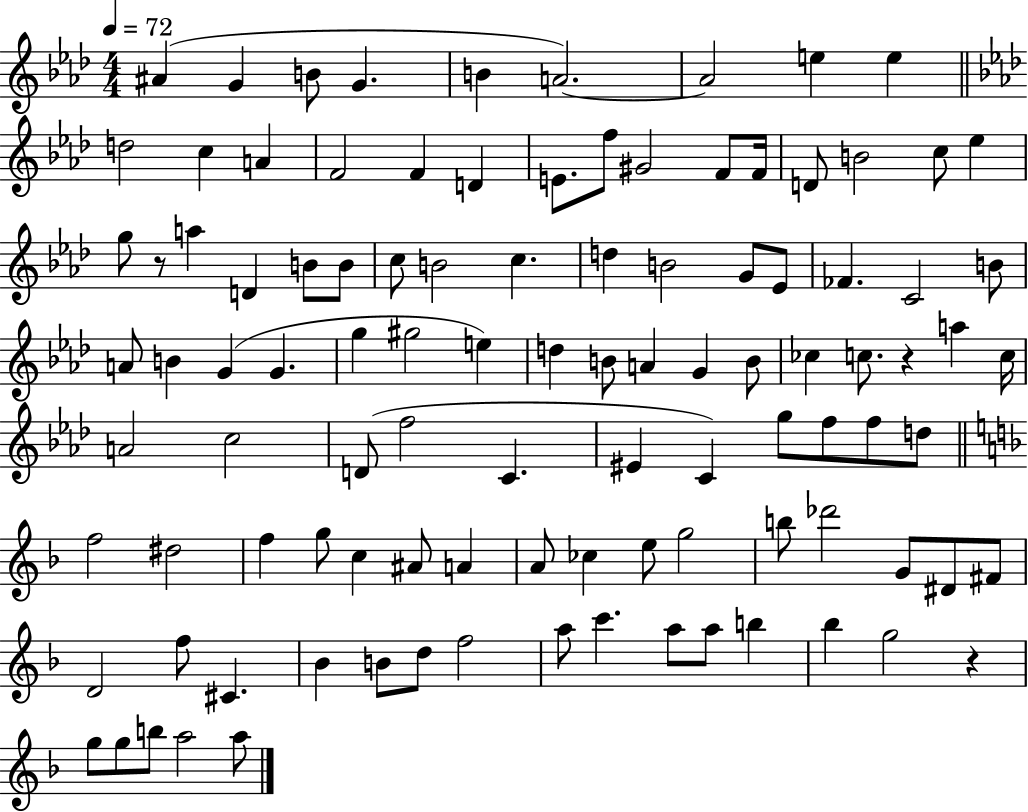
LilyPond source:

{
  \clef treble
  \numericTimeSignature
  \time 4/4
  \key aes \major
  \tempo 4 = 72
  ais'4( g'4 b'8 g'4. | b'4 a'2.~) | a'2 e''4 e''4 | \bar "||" \break \key f \minor d''2 c''4 a'4 | f'2 f'4 d'4 | e'8. f''8 gis'2 f'8 f'16 | d'8 b'2 c''8 ees''4 | \break g''8 r8 a''4 d'4 b'8 b'8 | c''8 b'2 c''4. | d''4 b'2 g'8 ees'8 | fes'4. c'2 b'8 | \break a'8 b'4 g'4( g'4. | g''4 gis''2 e''4) | d''4 b'8 a'4 g'4 b'8 | ces''4 c''8. r4 a''4 c''16 | \break a'2 c''2 | d'8( f''2 c'4. | eis'4 c'4) g''8 f''8 f''8 d''8 | \bar "||" \break \key d \minor f''2 dis''2 | f''4 g''8 c''4 ais'8 a'4 | a'8 ces''4 e''8 g''2 | b''8 des'''2 g'8 dis'8 fis'8 | \break d'2 f''8 cis'4. | bes'4 b'8 d''8 f''2 | a''8 c'''4. a''8 a''8 b''4 | bes''4 g''2 r4 | \break g''8 g''8 b''8 a''2 a''8 | \bar "|."
}